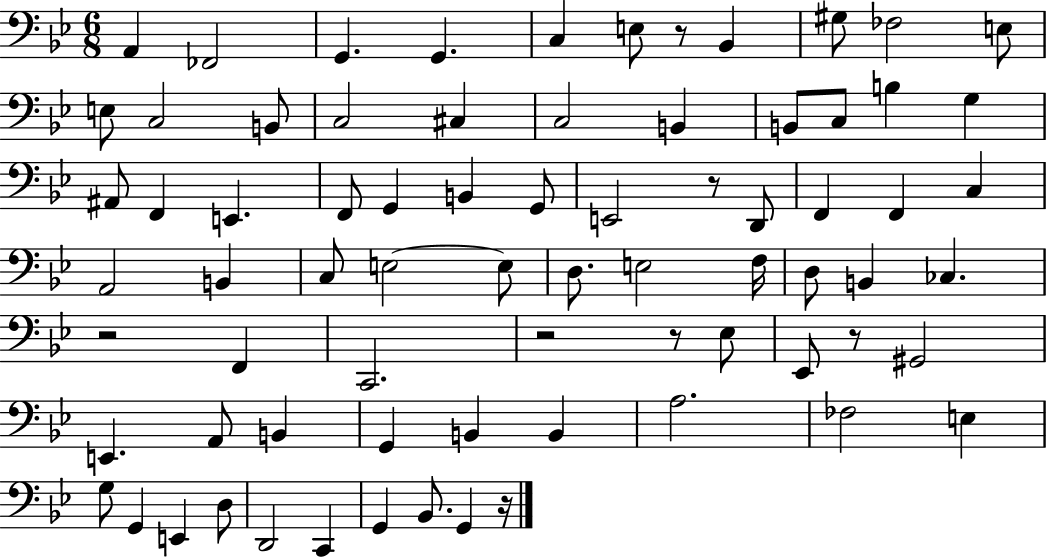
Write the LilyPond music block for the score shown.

{
  \clef bass
  \numericTimeSignature
  \time 6/8
  \key bes \major
  a,4 fes,2 | g,4. g,4. | c4 e8 r8 bes,4 | gis8 fes2 e8 | \break e8 c2 b,8 | c2 cis4 | c2 b,4 | b,8 c8 b4 g4 | \break ais,8 f,4 e,4. | f,8 g,4 b,4 g,8 | e,2 r8 d,8 | f,4 f,4 c4 | \break a,2 b,4 | c8 e2~ e8 | d8. e2 f16 | d8 b,4 ces4. | \break r2 f,4 | c,2. | r2 r8 ees8 | ees,8 r8 gis,2 | \break e,4. a,8 b,4 | g,4 b,4 b,4 | a2. | fes2 e4 | \break g8 g,4 e,4 d8 | d,2 c,4 | g,4 bes,8. g,4 r16 | \bar "|."
}